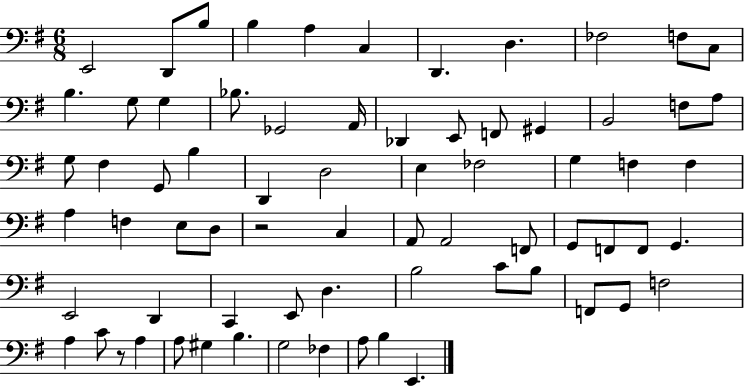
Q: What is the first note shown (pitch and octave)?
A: E2